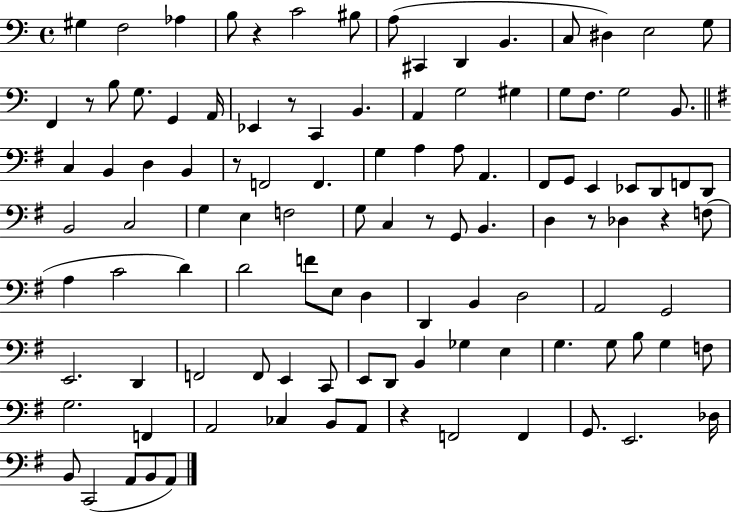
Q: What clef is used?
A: bass